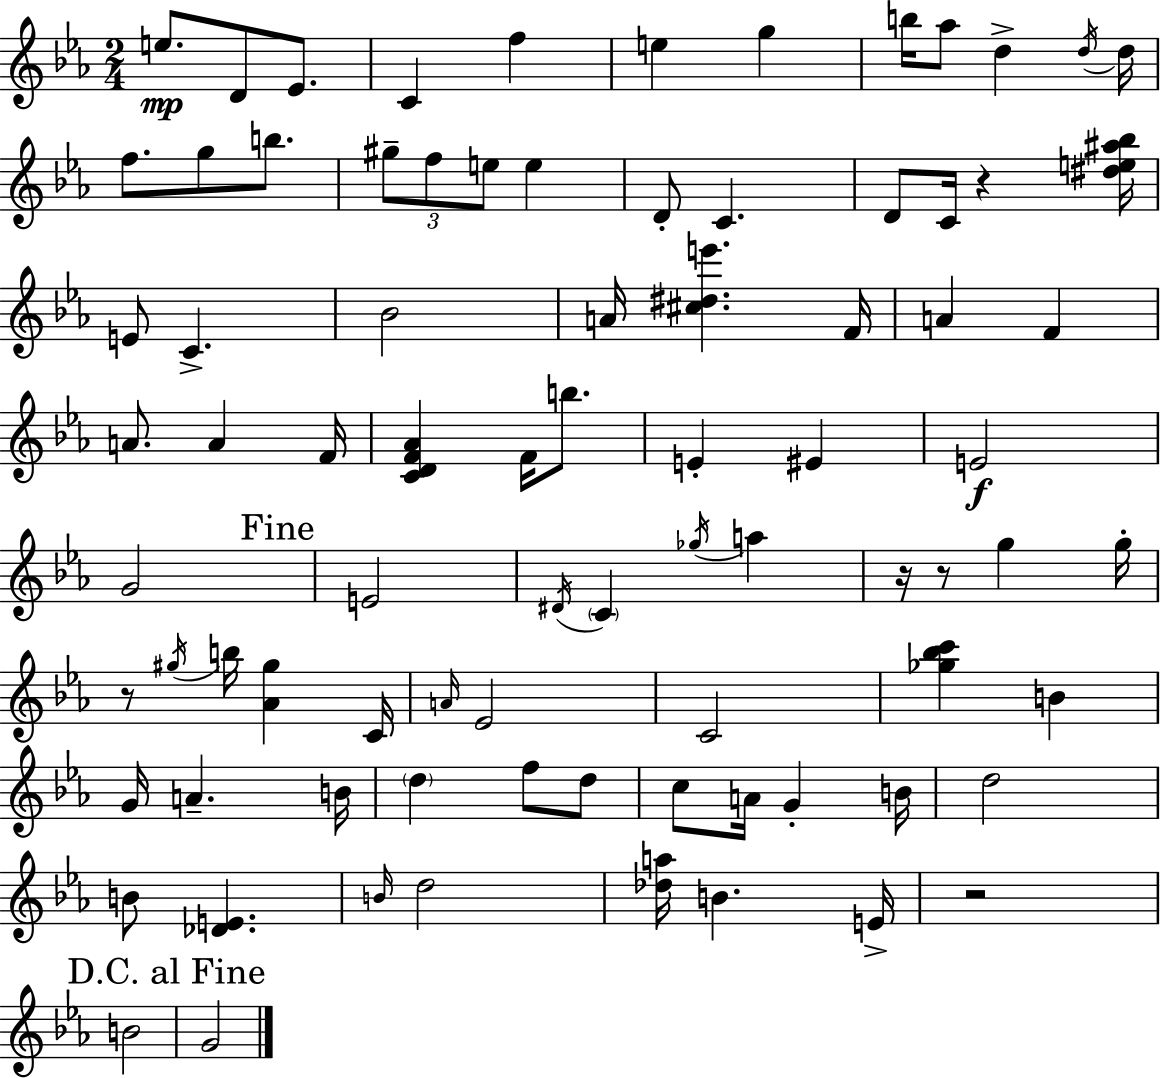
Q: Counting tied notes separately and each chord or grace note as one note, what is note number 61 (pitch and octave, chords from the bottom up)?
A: B4